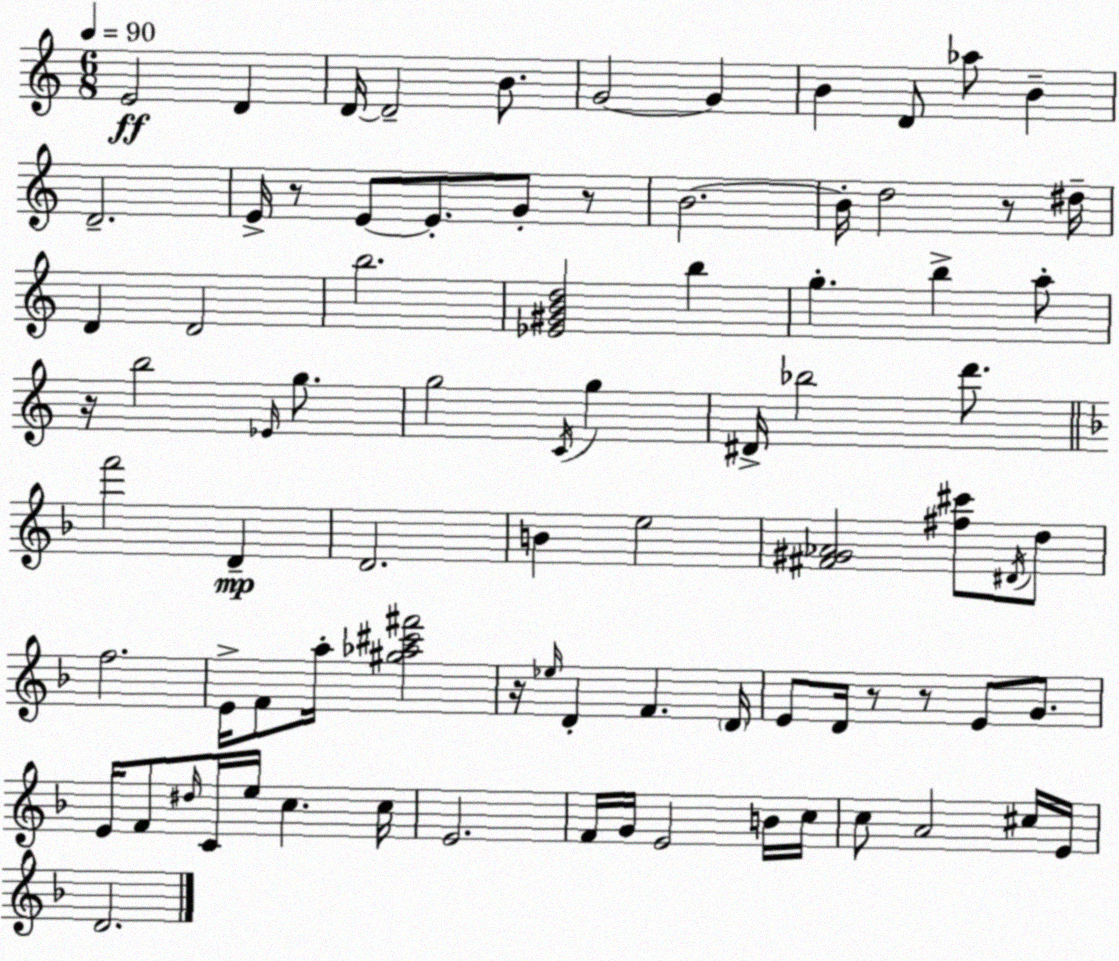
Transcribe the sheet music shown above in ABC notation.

X:1
T:
M:6/8
L:1/8
Q:1/4=90
K:C
!ff!E4 D2 | D/2- !tenuto!D4 B3/2 | G4- G2 | B2 D _a !tenuto!B2 |
!tenuto!D6 | !accent!E/2 z E- .E3/2 .G z | B6- | .B/2 d4 z !tenuto!^d/2 |
D2 D4 | b6 | [_E^GBd]4 b2 | .g3 !accent!b2 .a |
z/2 b4 {_E/2} g3/2 | g4 {/C/2} g2 | !accent!^D/2 _b4 =d'3/2 ||
K:F
f'4 !mp!!tenuto!D2 | D6 | =B2 e4 | [^F^G_A]4 [^f^c'] {/^D/2} =d |
f6 | !accent!E/2 F .a/2 [^g_a^c'^f']4 | z/2 {_e/2} .D2 F3 D/2 | E D/2 z z E G3/2 |
E/2 F {^d/2} C/2 e/2 c3 c/2 | E6 | F/2 G/2 E4 =B/2 c/2 | c A4 ^c/2 E/2 |
D6 |]